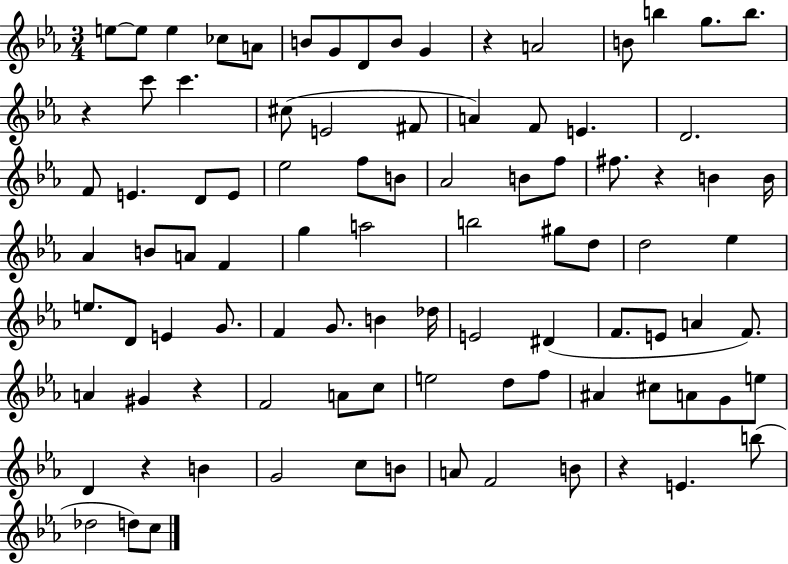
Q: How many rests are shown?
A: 6